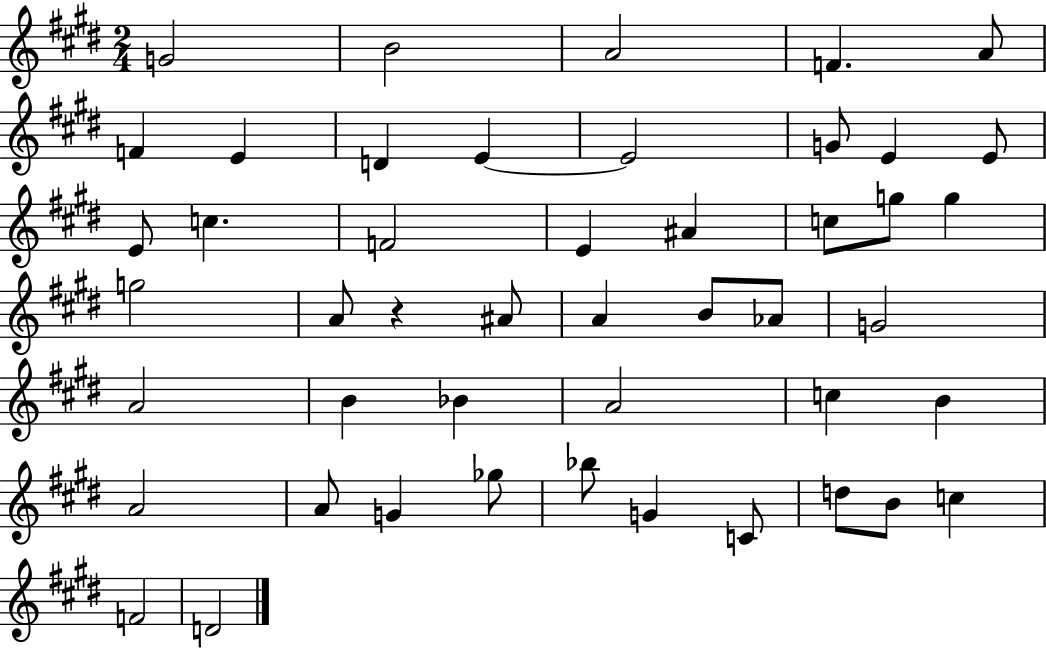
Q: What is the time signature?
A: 2/4